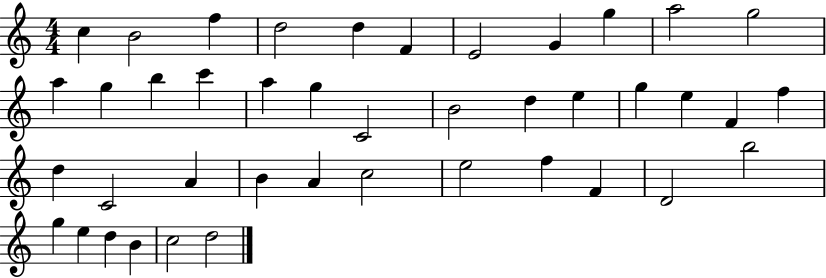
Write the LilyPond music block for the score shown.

{
  \clef treble
  \numericTimeSignature
  \time 4/4
  \key c \major
  c''4 b'2 f''4 | d''2 d''4 f'4 | e'2 g'4 g''4 | a''2 g''2 | \break a''4 g''4 b''4 c'''4 | a''4 g''4 c'2 | b'2 d''4 e''4 | g''4 e''4 f'4 f''4 | \break d''4 c'2 a'4 | b'4 a'4 c''2 | e''2 f''4 f'4 | d'2 b''2 | \break g''4 e''4 d''4 b'4 | c''2 d''2 | \bar "|."
}